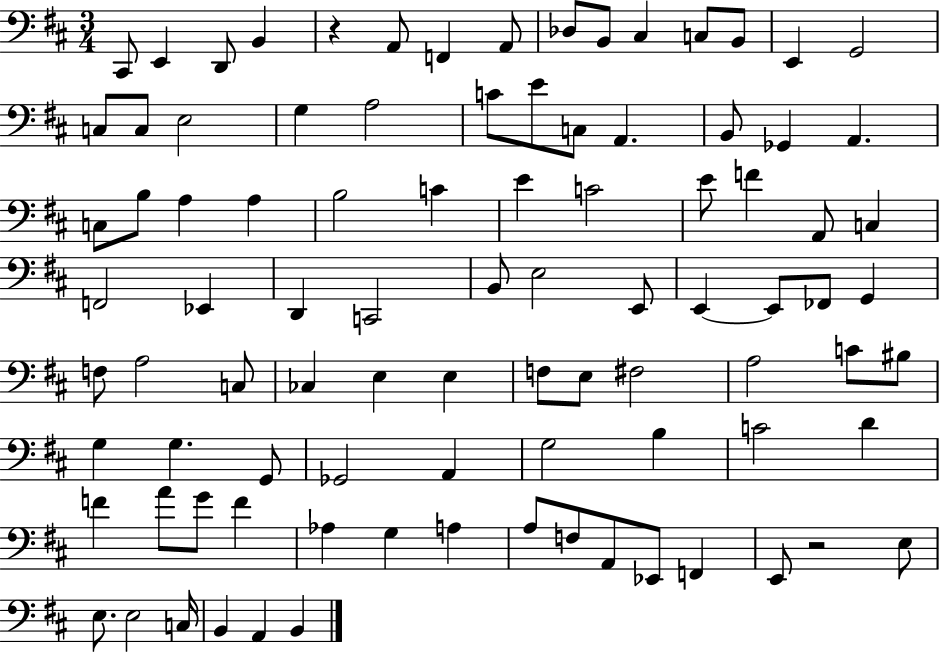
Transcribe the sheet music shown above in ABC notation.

X:1
T:
M:3/4
L:1/8
K:D clef=bass
C,, E,,2 D,, B,,2 | z2 A,, =F,,2 A,, | _D, B,, C,2 =C, B,, | E,,2 G,,4 |
=C, =C, E,4 | G,2 A,4 | =C E =C, A,,3 | B,, _G,,2 A,,3 |
=C, B, A,2 A,2 | B,4 =C2 | E2 =C4 | E =F2 A,, =C,2 |
=F,,4 _E,,2 | D,,2 =C,,4 | B,, E,4 E,, | E,,2- E,, _F,, G,,2 |
=F, A,4 =C, | _C,2 E,2 E,2 | =F, E, ^F,4 | A,4 =C ^B, |
G,2 G,3 G,, | _G,,4 A,,2 | G,4 B,2 | =C4 D2 |
=F2 A G =F2 | _A,2 G,2 =A,2 | A, =F, A,, _E,, =F,,2 | E,, z4 E, |
E,3/2 E,4 =C,/2 | B,,2 A,,2 B,,2 |]